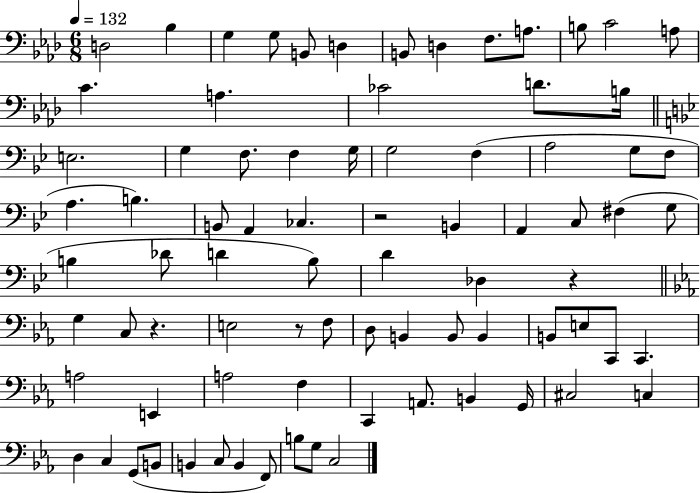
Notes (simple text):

D3/h Bb3/q G3/q G3/e B2/e D3/q B2/e D3/q F3/e. A3/e. B3/e C4/h A3/e C4/q. A3/q. Cb4/h D4/e. B3/s E3/h. G3/q F3/e. F3/q G3/s G3/h F3/q A3/h G3/e F3/e A3/q. B3/q. B2/e A2/q Cb3/q. R/h B2/q A2/q C3/e F#3/q G3/e B3/q Db4/e D4/q B3/e D4/q Db3/q R/q G3/q C3/e R/q. E3/h R/e F3/e D3/e B2/q B2/e B2/q B2/e E3/e C2/e C2/q. A3/h E2/q A3/h F3/q C2/q A2/e. B2/q G2/s C#3/h C3/q D3/q C3/q G2/e B2/e B2/q C3/e B2/q F2/e B3/e G3/e C3/h